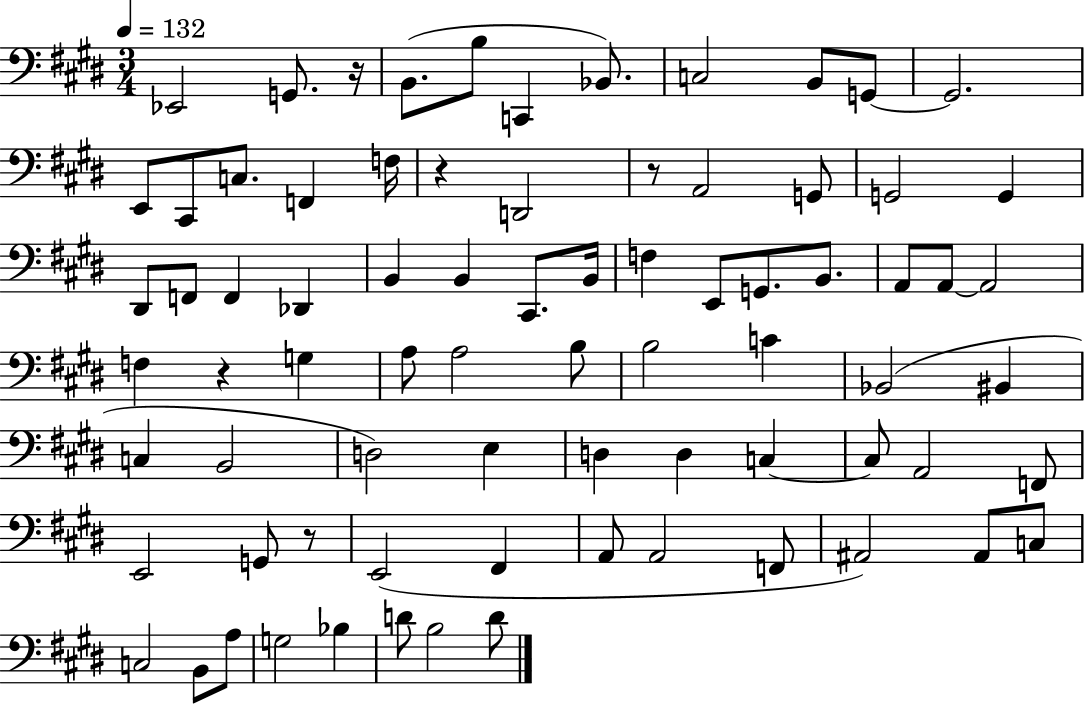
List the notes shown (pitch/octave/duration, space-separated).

Eb2/h G2/e. R/s B2/e. B3/e C2/q Bb2/e. C3/h B2/e G2/e G2/h. E2/e C#2/e C3/e. F2/q F3/s R/q D2/h R/e A2/h G2/e G2/h G2/q D#2/e F2/e F2/q Db2/q B2/q B2/q C#2/e. B2/s F3/q E2/e G2/e. B2/e. A2/e A2/e A2/h F3/q R/q G3/q A3/e A3/h B3/e B3/h C4/q Bb2/h B#2/q C3/q B2/h D3/h E3/q D3/q D3/q C3/q C3/e A2/h F2/e E2/h G2/e R/e E2/h F#2/q A2/e A2/h F2/e A#2/h A#2/e C3/e C3/h B2/e A3/e G3/h Bb3/q D4/e B3/h D4/e